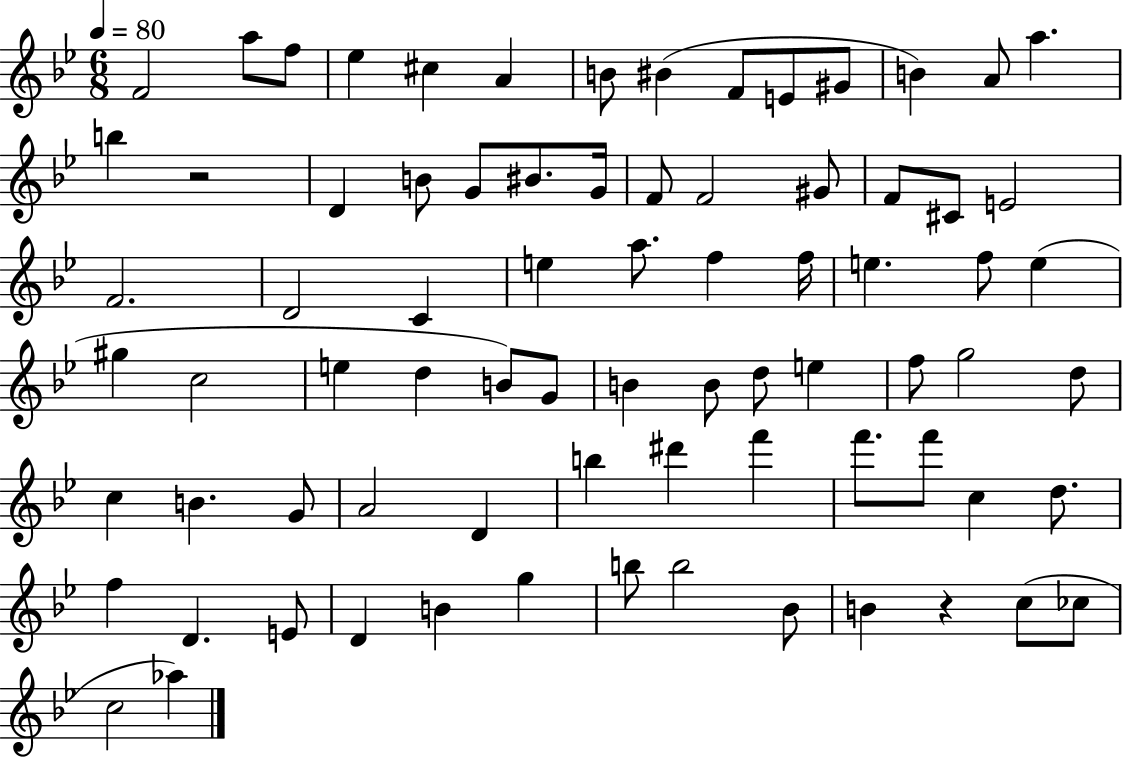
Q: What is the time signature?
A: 6/8